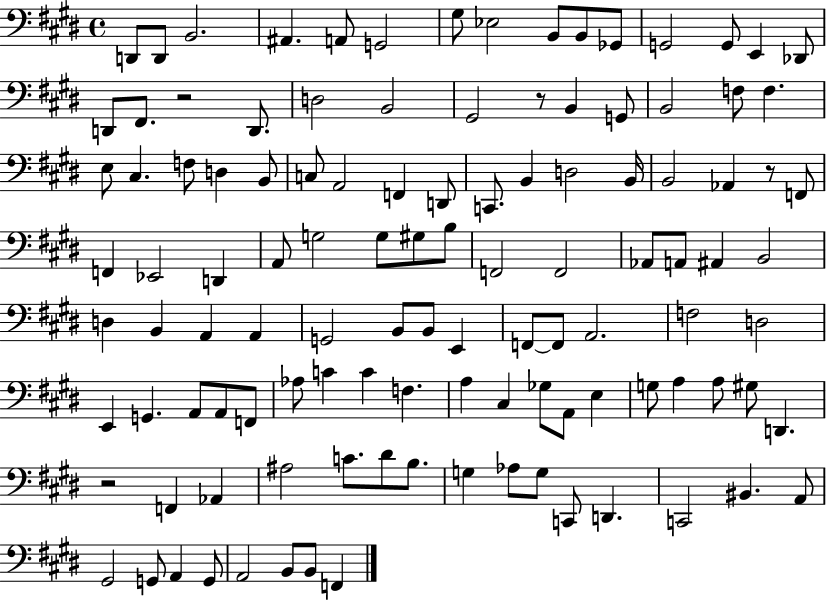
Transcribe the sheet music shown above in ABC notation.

X:1
T:
M:C
L:1/8
K:E clef=bass
=D,, =D,, B,,6 | ^A,,3 =A,, =G,,4 | G, _E,4 B,, B,, _G,, | =G,,4 =G,, E,,2 _D,, |
=D,, F,,3/2 z4 =D,,3/2 | =D,4 B,,4 | G,,4 z B,,2 =G,, | B,,4 =F, =F,3 |
E, C,3 =F, =D,2 B,, | =C, A,,4 =F,,2 =D,, | =C,,3/2 B,,2 =D,4 B,,/2 | B,,4 _A,,2 z =F,, |
=F,,2 _E,,4 =D,,2 | A,, =G,4 =G, ^G, B, | =F,,4 =F,,4 | _A,, =A,, ^A,,2 B,,4 |
=D,2 B,,2 A,,2 A,,2 | =G,,4 B,, B,, E,,2 | =F,,- =F,, A,,6 | =F,4 =D,4 |
E,,2 =G,,3 A,, A,, =F,, | _A, =C2 =C2 =F,3 | A,2 C,2 _G, A,, E,2 | =G, A,2 A, ^G, =D,,3 |
z4 =F,,2 _A,,2 | ^A,4 =C3/2 D B,3/2 | =G,2 _A, =G, =C,, =D,,3 | =C,,4 ^B,,3 A,, |
G,,4 =G,, A,,2 =G,, | A,,4 B,, B,, =F,,2 |]